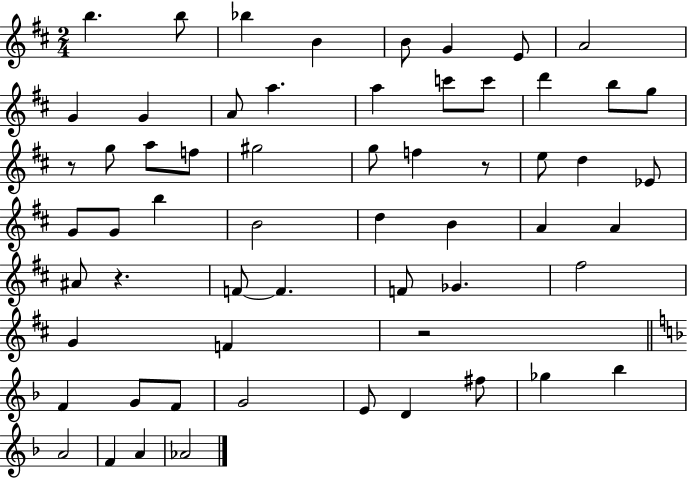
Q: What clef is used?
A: treble